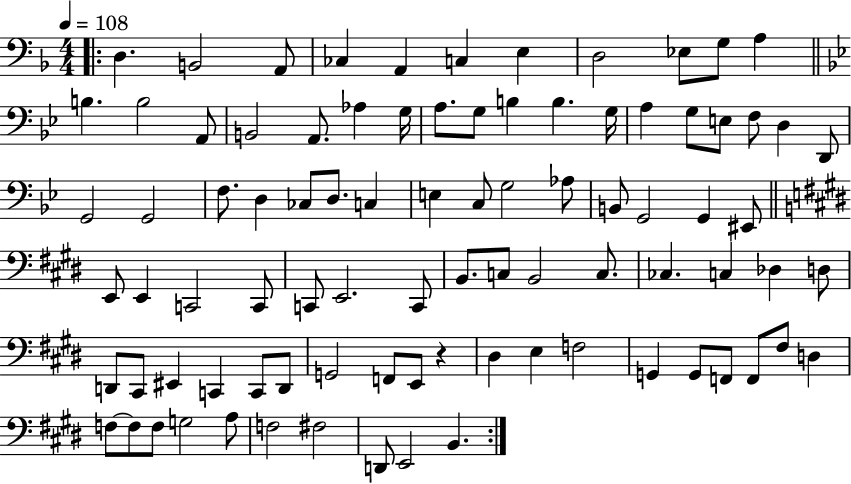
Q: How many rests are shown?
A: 1